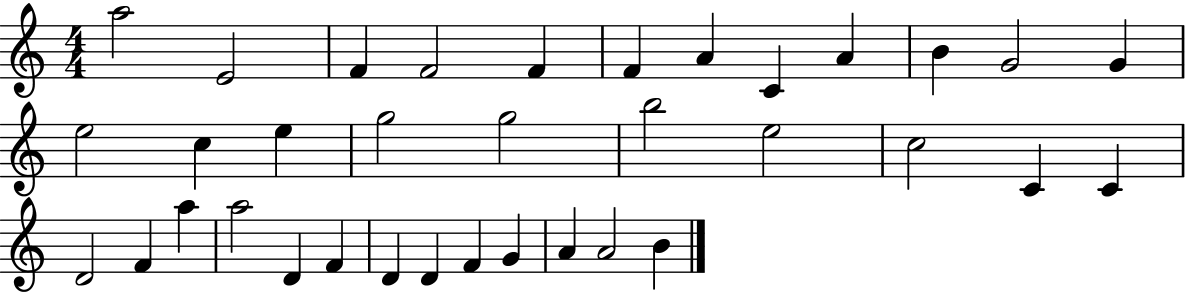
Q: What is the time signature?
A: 4/4